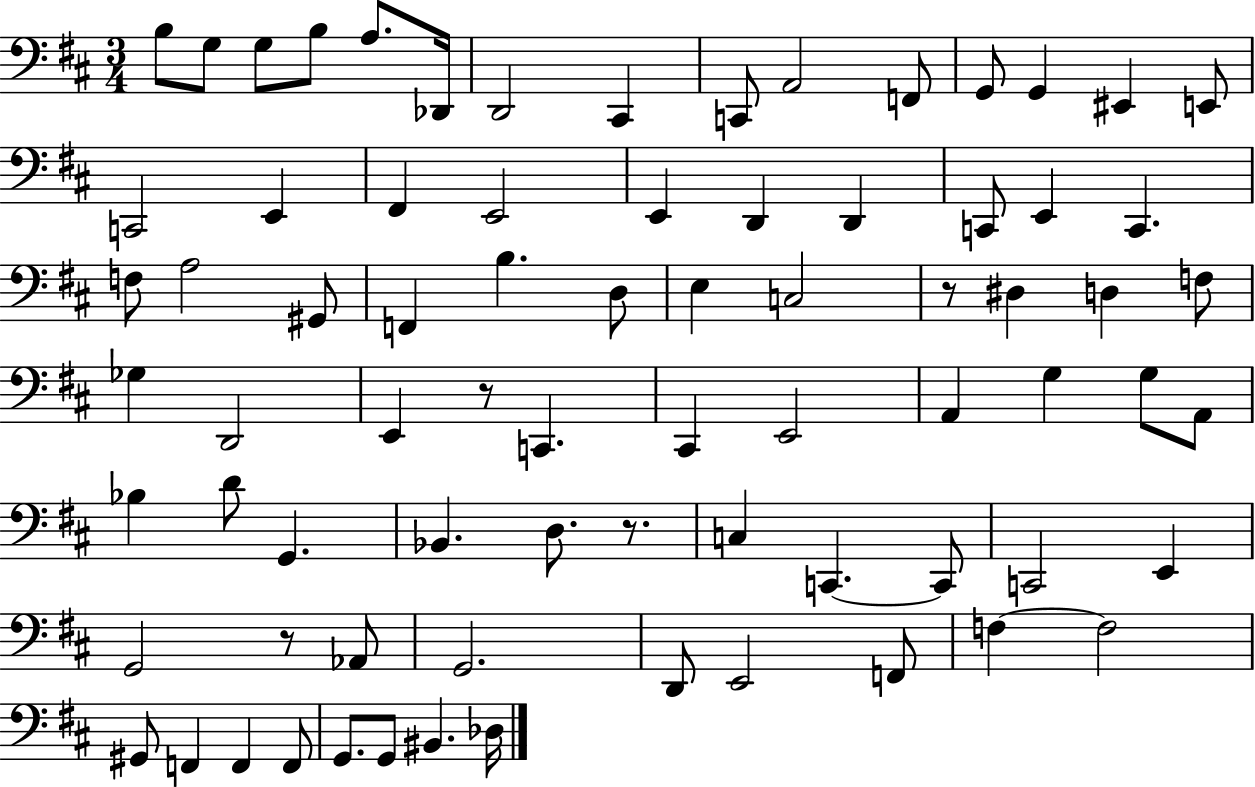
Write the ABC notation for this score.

X:1
T:
M:3/4
L:1/8
K:D clef=bass
B, G, G, B, A,3/2 _D,,/2 | D,,4 C,,2 | =C,, A,,4 =F,, | G,, G,,2 ^E,,2 =E,, |
=C,,4 E,,2 | F,,2 E,,4 | E,,2 D,,2 D,,2 | =C,, E,,2 =C,,3 |
=F, A,4 ^G,, | =F,,2 B,3 D, | E,2 =C,4 | z ^D,2 =D,2 =F, |
_G,2 D,,4 | E,,2 z =C,,3 | C,,2 E,,4 | A,,2 G,2 G, A,, |
_B,2 D G,,3 | _B,,3 D,3/2 z3/2 | =C,2 =C,,3- =C,, | =C,,4 E,,2 |
G,,4 z _A,, | G,,6 | D,, E,,4 =F,, | =F,2- =F,4 |
^G,, =F,,2 =F,,2 =F,, | G,,3/2 G,, ^B,,3 _D,/2 |]